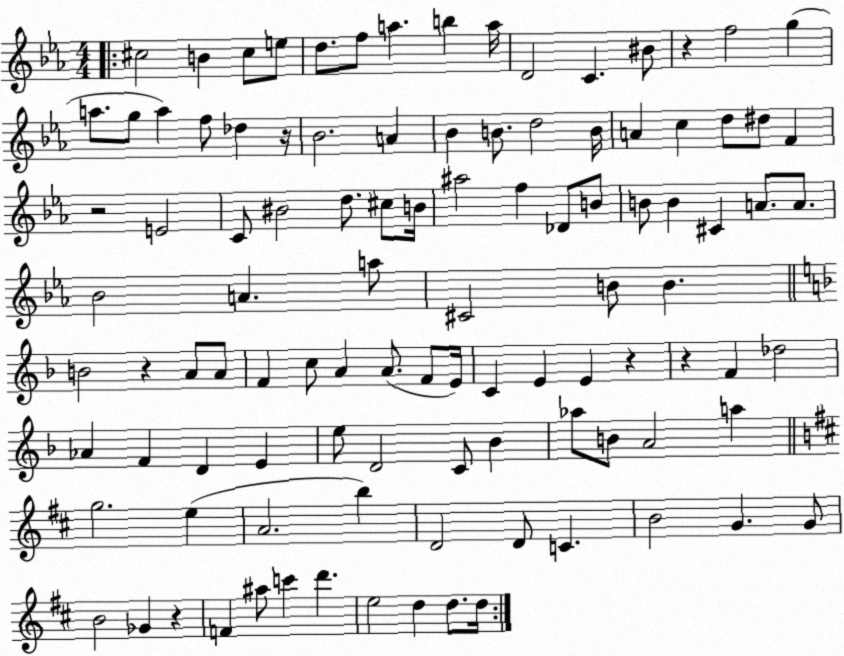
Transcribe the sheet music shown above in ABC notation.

X:1
T:
M:4/4
L:1/8
K:Eb
|: ^c4 =B2 ^c =e | d3/2 f =a3 =b2 =a/2 | D4 C3 ^B | z2 f4 (g2 |
=a3/2 g =a2) f _d2 z/2 | B6 =A2 | B2 =B3/2 d4 =B/2 | =A2 c2 d ^d F2 |
z4 =E4 | C ^B4 d3/2 ^c =B/2 | ^a4 f2 _D =B | =B =B2 ^C2 =A3/2 =A3/2 |
B4 =A3 =a | ^C4 =B =B3 ||
K:F
=B4 z2 A A | F2 c A2 (A3/2 F E/2) | C2 E2 E2 z2 | z2 F2 _d4 |
_A2 F2 D2 E2 | e D4 C B2 | _a =B =A4 =a2 ||
K:Bm
g6 (e2 | A6 b2) | D4 D =C3 | B4 G3 G |
B4 _G2 z2 | =F2 ^a =c'2 d'3 | e4 d2 d3/2 d/2 :|